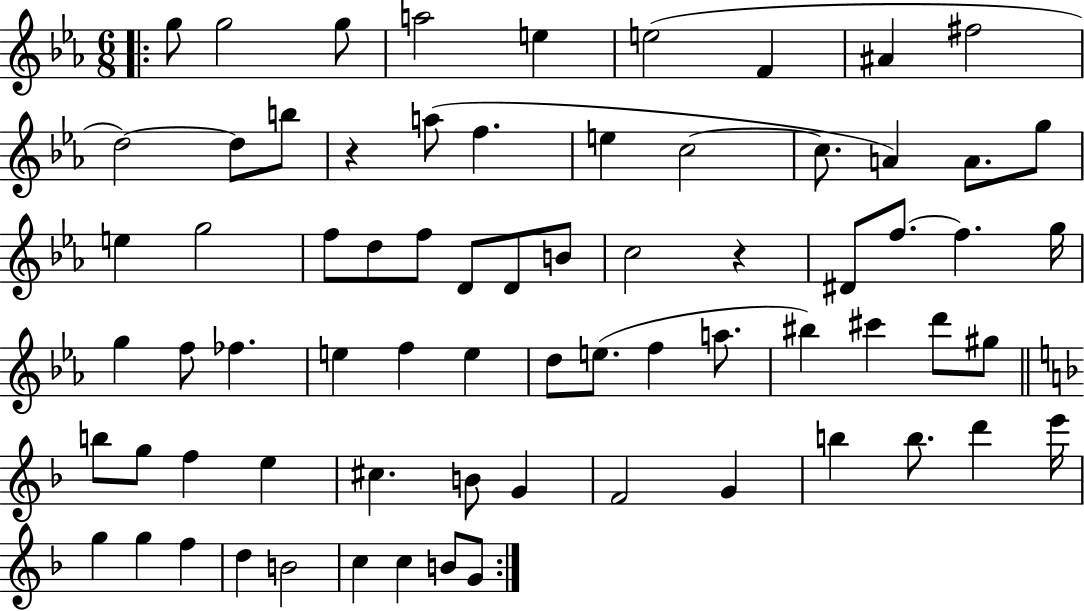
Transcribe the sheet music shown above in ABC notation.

X:1
T:
M:6/8
L:1/8
K:Eb
|: g g4 g | =a4 =e2 | (=e4 F2 | ^A2 ^f4 |
d4-) d =b | z2 (=a f3 | =e2 c4- | c3/2 =A2) =A3/2 g |
=e2 g4 | f d f D D =B | c4 z2 | ^D f3/2- f3 g/2 |
g2 f _f3 | =e2 f2 =e2 | d (=e3/2 f2 =a3/2 | ^b2) ^c'2 d' ^g ||
K:Dm
=b g f2 e2 | ^c3 =B G2 | F4 G2 | =b2 =b3/2 d'2 e'/2 |
g2 g2 f2 | d2 =B4 | c2 c2 =B G :|